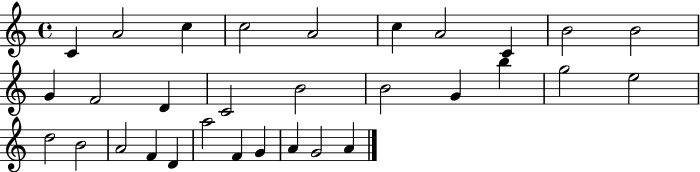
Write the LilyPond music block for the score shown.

{
  \clef treble
  \time 4/4
  \defaultTimeSignature
  \key c \major
  c'4 a'2 c''4 | c''2 a'2 | c''4 a'2 c'4 | b'2 b'2 | \break g'4 f'2 d'4 | c'2 b'2 | b'2 g'4 b''4 | g''2 e''2 | \break d''2 b'2 | a'2 f'4 d'4 | a''2 f'4 g'4 | a'4 g'2 a'4 | \break \bar "|."
}